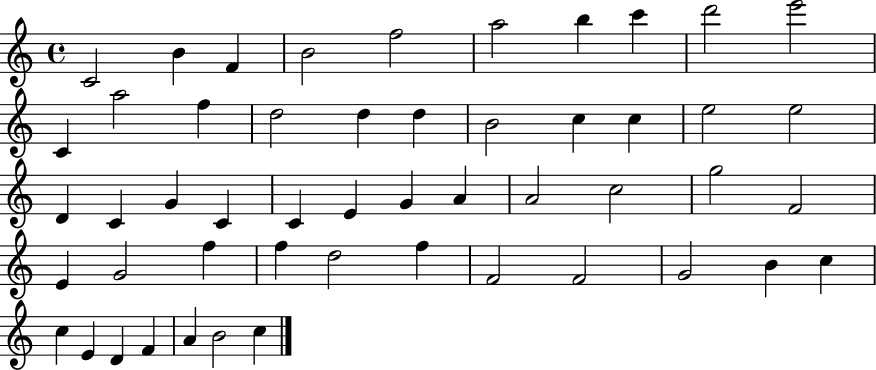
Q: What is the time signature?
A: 4/4